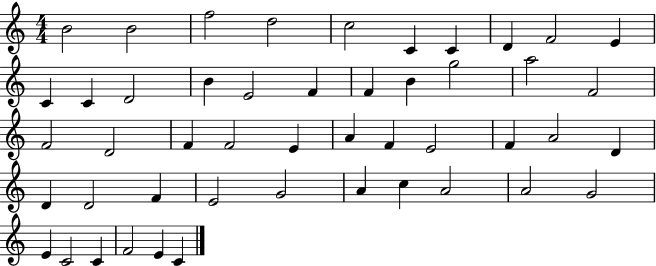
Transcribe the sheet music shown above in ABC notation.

X:1
T:
M:4/4
L:1/8
K:C
B4 B4 | f4 d4 | c4 C2 C2 | D2 F4 E2 |
C2 C2 D4 | B2 E4 F2 | F2 B2 g4 | a4 F4 |
F4 D4 | F2 F4 E2 | A2 F2 E4 | F2 A4 D2 |
D2 D4 F2 | E4 G4 | A2 c2 A4 | A4 G4 |
E2 C4 C2 | F4 E2 C2 |]